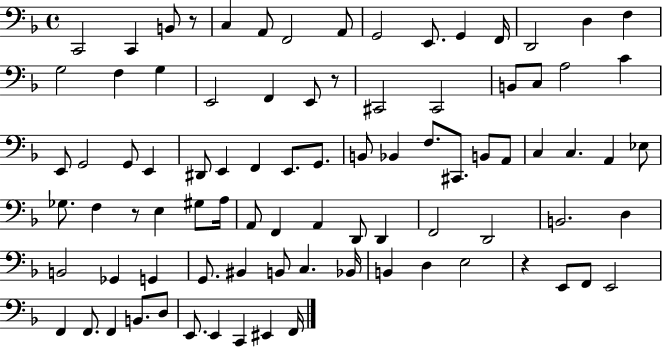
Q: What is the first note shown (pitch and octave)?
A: C2